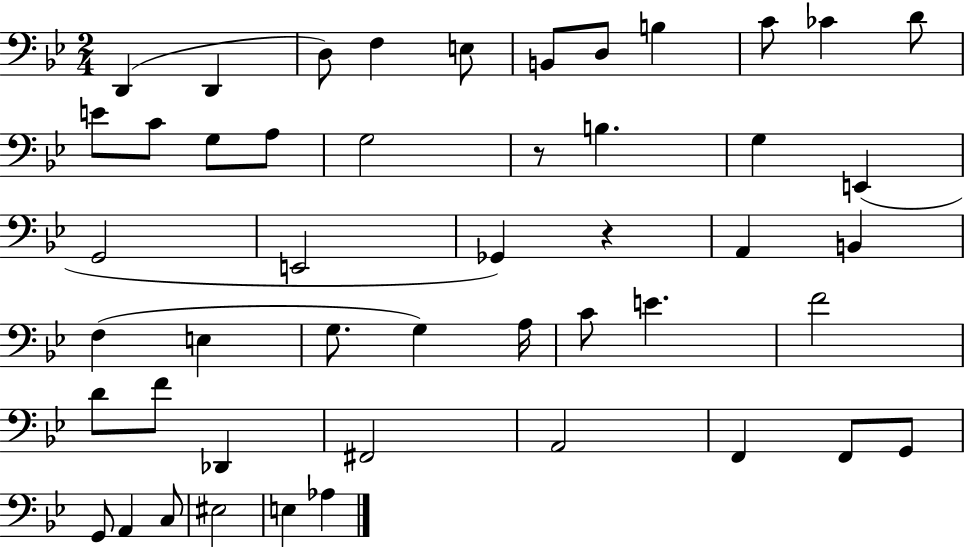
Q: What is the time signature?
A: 2/4